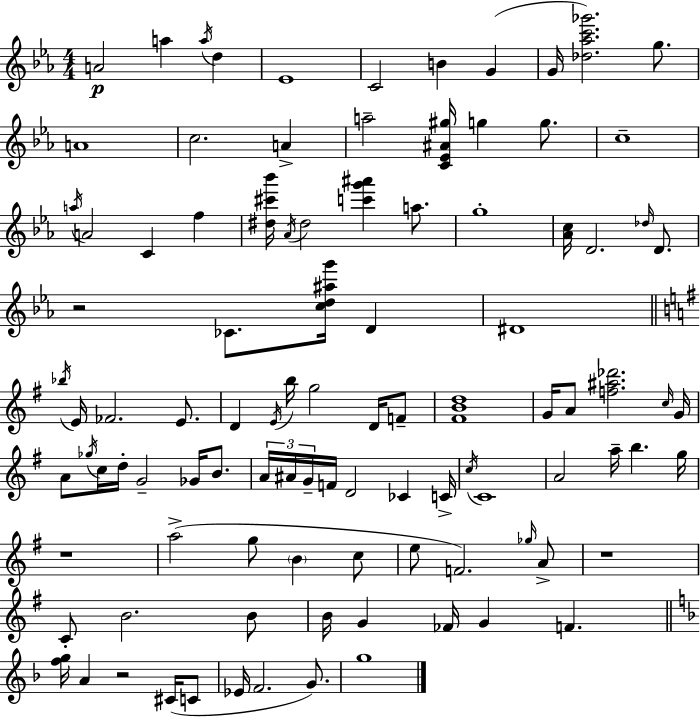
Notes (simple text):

A4/h A5/q {A5/s} D5/q Eb4/w C4/h B4/q G4/q G4/s [Db5,Ab5,C6,Gb6]/h. G5/e. A4/w C5/h. A4/q A5/h [C4,Eb4,A#4,G#5]/s G5/q G5/e. C5/w {A5/s} A4/h C4/q F5/q [D#5,C#6,Bb6]/s {Ab4/s} D#5/h [C6,G6,A#6]/q A5/e. G5/w [Ab4,C5]/s D4/h. {Db5/s} D4/e. R/h Cb4/e. [C5,D5,A#5,G6]/s D4/q D#4/w {Bb5/s} E4/s Fb4/h. E4/e. D4/q {E4/s} B5/s G5/h D4/s F4/e [F#4,B4,D5]/w G4/s A4/e [F5,A#5,Db6]/h. {C5/s} G4/s A4/e {Gb5/s} C5/s D5/s G4/h Gb4/s B4/e. 3(A4/s A#4/s G4/s) F4/s D4/h Cb4/q C4/s {C5/s} C4/w A4/h A5/s B5/q. G5/s R/w A5/h G5/e B4/q C5/e E5/e F4/h. {Gb5/s} A4/e R/w C4/e B4/h. B4/e B4/s G4/q Fb4/s G4/q F4/q. [F5,G5]/s A4/q R/h C#4/s C4/e Eb4/s F4/h. G4/e. G5/w